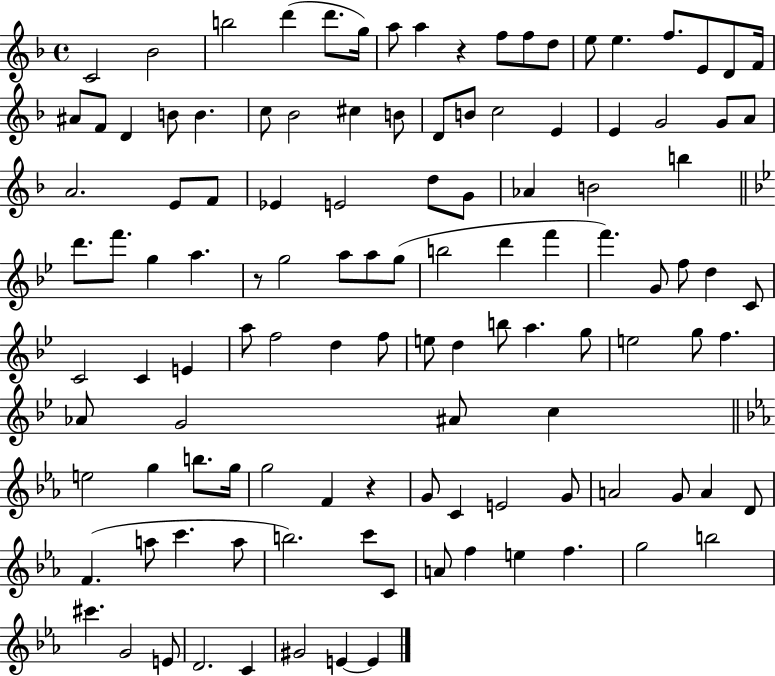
{
  \clef treble
  \time 4/4
  \defaultTimeSignature
  \key f \major
  c'2 bes'2 | b''2 d'''4( d'''8. g''16) | a''8 a''4 r4 f''8 f''8 d''8 | e''8 e''4. f''8. e'8 d'8 f'16 | \break ais'8 f'8 d'4 b'8 b'4. | c''8 bes'2 cis''4 b'8 | d'8 b'8 c''2 e'4 | e'4 g'2 g'8 a'8 | \break a'2. e'8 f'8 | ees'4 e'2 d''8 g'8 | aes'4 b'2 b''4 | \bar "||" \break \key bes \major d'''8. f'''8. g''4 a''4. | r8 g''2 a''8 a''8 g''8( | b''2 d'''4 f'''4 | f'''4.) g'8 f''8 d''4 c'8 | \break c'2 c'4 e'4 | a''8 f''2 d''4 f''8 | e''8 d''4 b''8 a''4. g''8 | e''2 g''8 f''4. | \break aes'8 g'2 ais'8 c''4 | \bar "||" \break \key ees \major e''2 g''4 b''8. g''16 | g''2 f'4 r4 | g'8 c'4 e'2 g'8 | a'2 g'8 a'4 d'8 | \break f'4.( a''8 c'''4. a''8 | b''2.) c'''8 c'8 | a'8 f''4 e''4 f''4. | g''2 b''2 | \break cis'''4. g'2 e'8 | d'2. c'4 | gis'2 e'4~ e'4 | \bar "|."
}